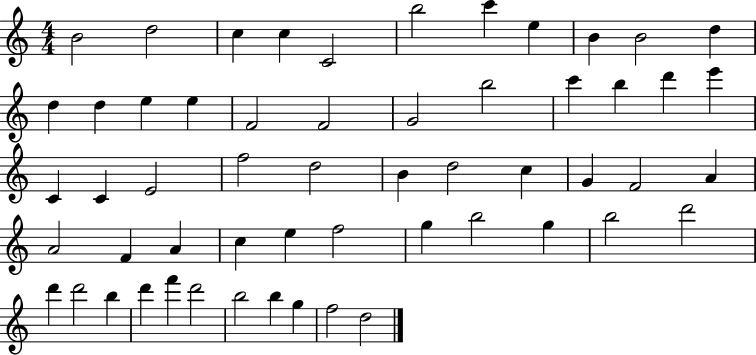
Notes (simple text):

B4/h D5/h C5/q C5/q C4/h B5/h C6/q E5/q B4/q B4/h D5/q D5/q D5/q E5/q E5/q F4/h F4/h G4/h B5/h C6/q B5/q D6/q E6/q C4/q C4/q E4/h F5/h D5/h B4/q D5/h C5/q G4/q F4/h A4/q A4/h F4/q A4/q C5/q E5/q F5/h G5/q B5/h G5/q B5/h D6/h D6/q D6/h B5/q D6/q F6/q D6/h B5/h B5/q G5/q F5/h D5/h